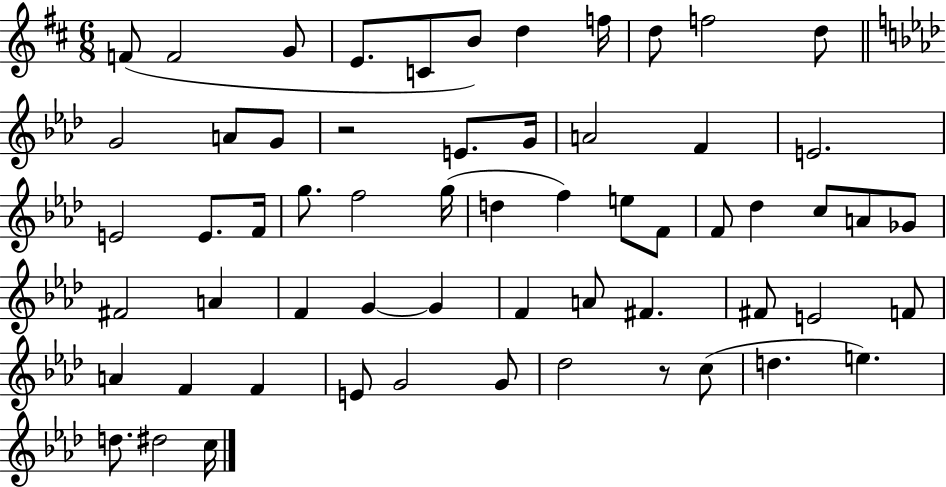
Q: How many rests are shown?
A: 2